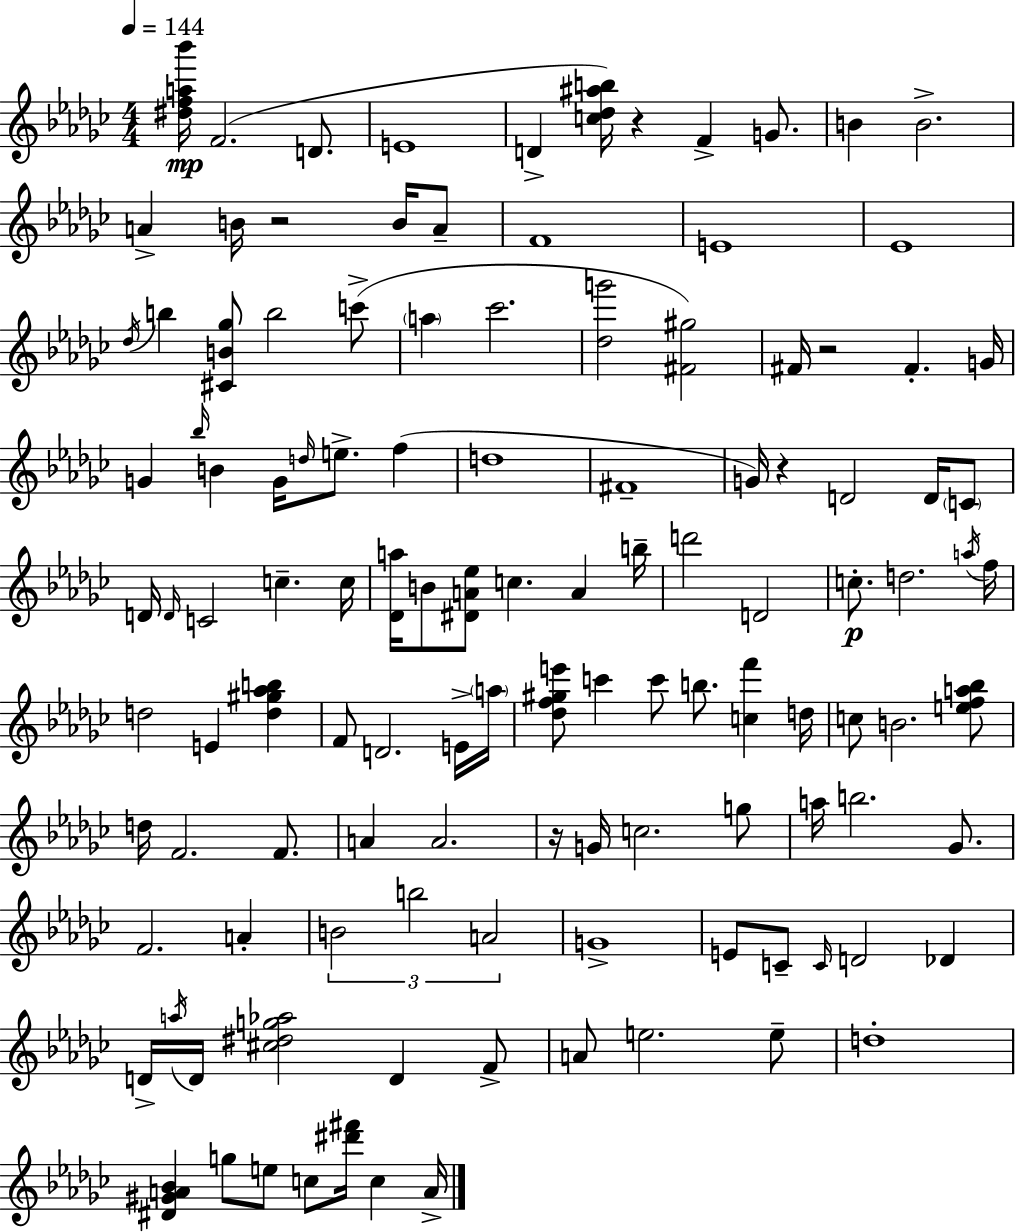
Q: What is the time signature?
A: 4/4